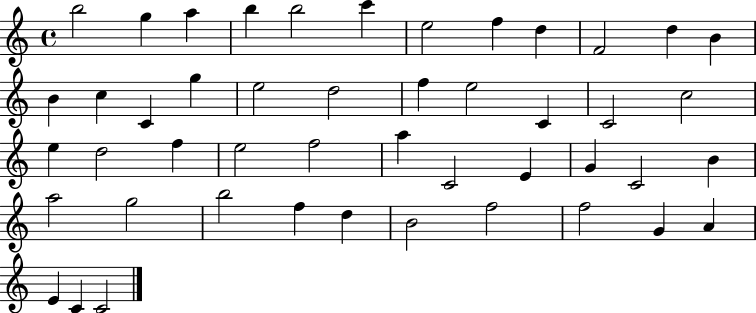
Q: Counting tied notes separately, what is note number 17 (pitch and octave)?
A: E5